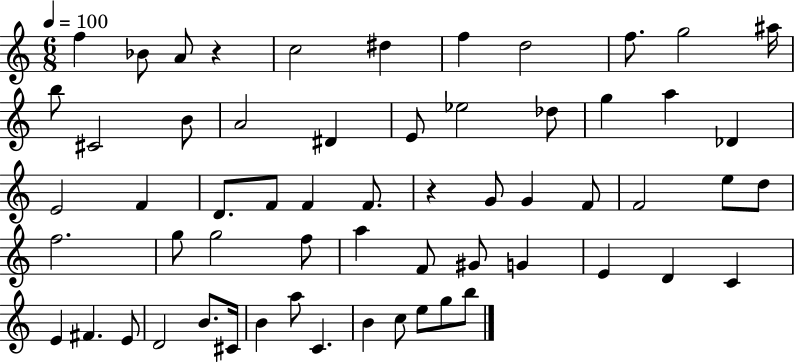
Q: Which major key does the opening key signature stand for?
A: C major